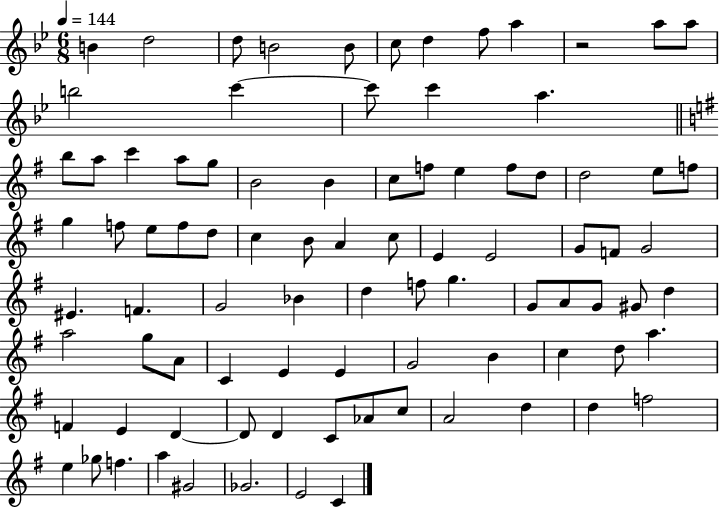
{
  \clef treble
  \numericTimeSignature
  \time 6/8
  \key bes \major
  \tempo 4 = 144
  b'4 d''2 | d''8 b'2 b'8 | c''8 d''4 f''8 a''4 | r2 a''8 a''8 | \break b''2 c'''4~ | c'''8 c'''4 a''4. | \bar "||" \break \key e \minor b''8 a''8 c'''4 a''8 g''8 | b'2 b'4 | c''8 f''8 e''4 f''8 d''8 | d''2 e''8 f''8 | \break g''4 f''8 e''8 f''8 d''8 | c''4 b'8 a'4 c''8 | e'4 e'2 | g'8 f'8 g'2 | \break eis'4. f'4. | g'2 bes'4 | d''4 f''8 g''4. | g'8 a'8 g'8 gis'8 d''4 | \break a''2 g''8 a'8 | c'4 e'4 e'4 | g'2 b'4 | c''4 d''8 a''4. | \break f'4 e'4 d'4~ | d'8 d'4 c'8 aes'8 c''8 | a'2 d''4 | d''4 f''2 | \break e''4 ges''8 f''4. | a''4 gis'2 | ges'2. | e'2 c'4 | \break \bar "|."
}